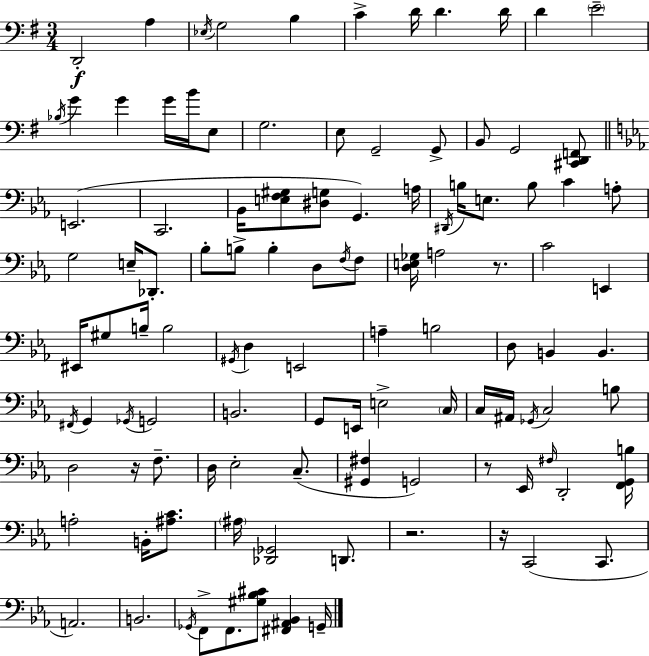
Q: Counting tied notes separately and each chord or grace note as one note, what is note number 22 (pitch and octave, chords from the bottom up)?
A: B2